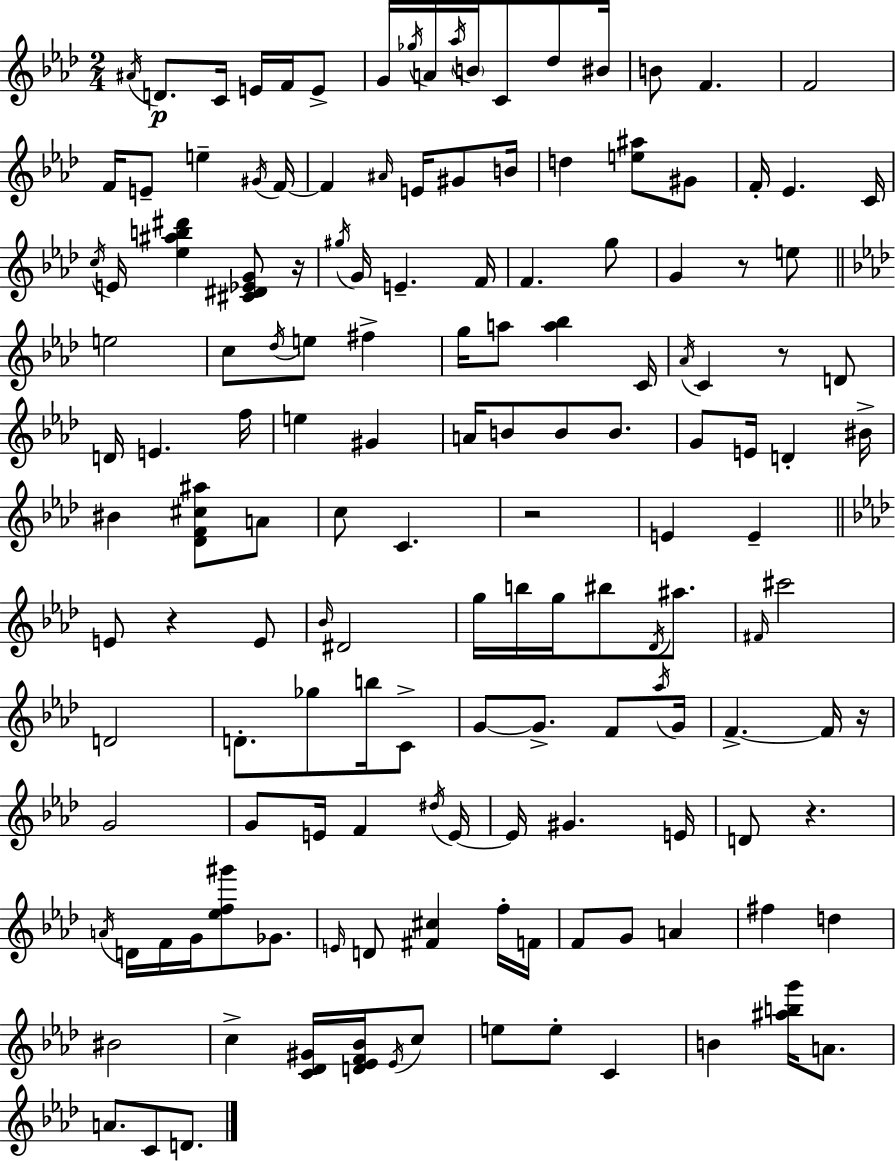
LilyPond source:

{
  \clef treble
  \numericTimeSignature
  \time 2/4
  \key aes \major
  \acciaccatura { ais'16 }\p d'8. c'16 e'16 f'16 e'8-> | g'16 \acciaccatura { ges''16 } a'16 \acciaccatura { aes''16 } \parenthesize b'16 c'8 des''8 bis'16 | b'8 f'4. | f'2 | \break f'16 e'8-- e''4-- \acciaccatura { gis'16 } f'16~ | f'4 \grace { ais'16 } e'16 gis'8 b'16 | d''4 <e'' ais''>8 gis'8 | f'16-. ees'4. c'16 | \break \acciaccatura { c''16 } e'16 <ees'' ais'' b'' dis'''>4 <cis' dis' ees' g'>8 r16 | \acciaccatura { gis''16 } g'16 e'4.-- f'16 | f'4. g''8 | g'4 r8 e''8 | \break \bar "||" \break \key aes \major e''2 | c''8 \acciaccatura { des''16 } e''8 fis''4-> | g''16 a''8 <a'' bes''>4 c'16 | \acciaccatura { aes'16 } c'4 r8 d'8 | \break d'16 e'4. f''16 | e''4 gis'4 | a'16 b'8 b'8 b'8. | g'8 e'16 d'4-. bis'16-> | \break bis'4 <des' f' cis'' ais''>8 a'8 | c''8 c'4. | r2 | e'4 e'4-- | \break \bar "||" \break \key f \minor e'8 r4 e'8 | \grace { bes'16 } dis'2 | g''16 b''16 g''16 bis''8 \acciaccatura { des'16 } ais''8. | \grace { fis'16 } cis'''2 | \break d'2 | d'8.-. ges''8 b''16 c'8-> | g'8~ g'8.-> f'8 \acciaccatura { aes''16 } g'16 | f'4.->~ f'16 r16 | \break g'2 | g'8 e'16 f'4 \acciaccatura { dis''16 } e'16~ | e'16 gis'4. e'16 | d'8 r4. | \break \acciaccatura { a'16 } d'16 f'16 g'16 <ees'' f'' gis'''>8 ges'8. | \grace { e'16 } d'8 <fis' cis''>4 f''16-. f'16 | f'8 g'8 a'4 | fis''4 d''4 | \break bis'2 | c''4-> <c' des' gis'>16 <d' ees' f' bes'>16 \acciaccatura { ees'16 } c''8 | e''8 e''8-. c'4 | b'4 <ais'' b'' g'''>16 a'8. | \break a'8. c'8 d'8. | \bar "|."
}